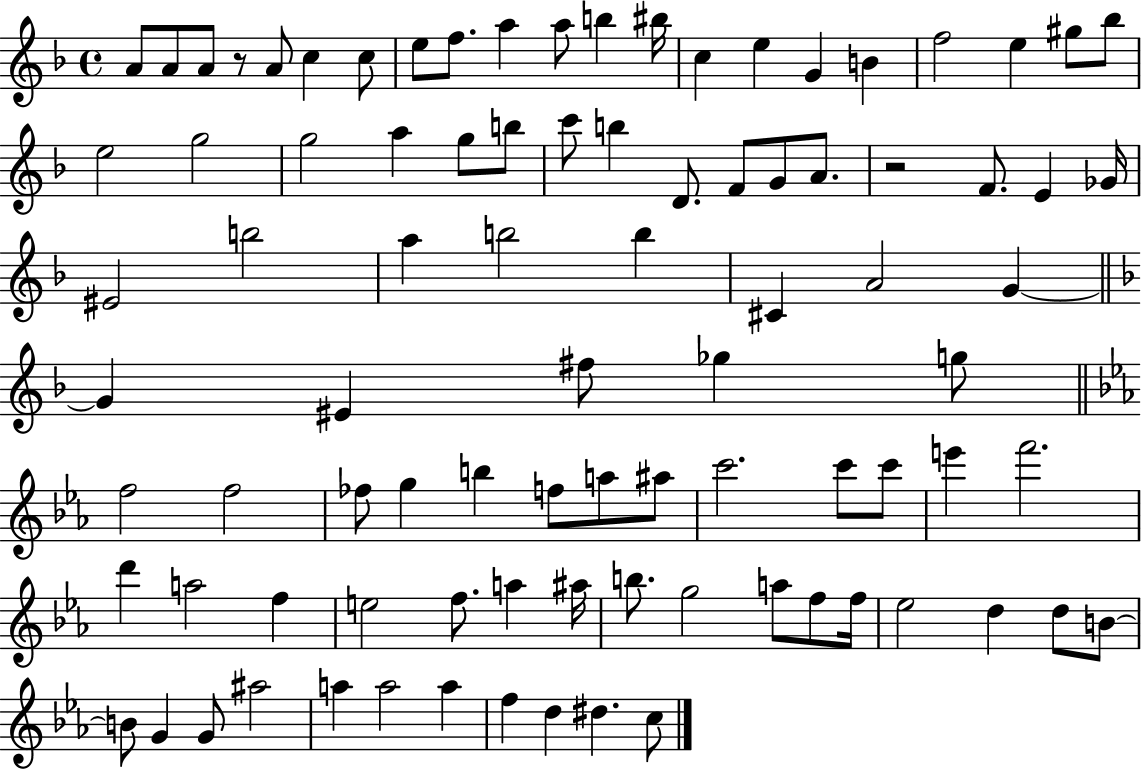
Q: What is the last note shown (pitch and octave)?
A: C5